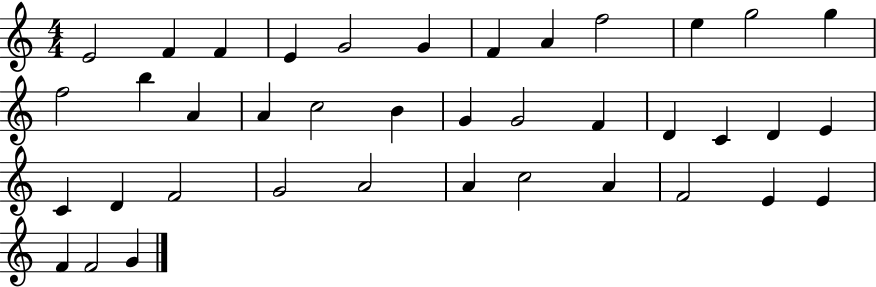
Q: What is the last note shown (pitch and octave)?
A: G4